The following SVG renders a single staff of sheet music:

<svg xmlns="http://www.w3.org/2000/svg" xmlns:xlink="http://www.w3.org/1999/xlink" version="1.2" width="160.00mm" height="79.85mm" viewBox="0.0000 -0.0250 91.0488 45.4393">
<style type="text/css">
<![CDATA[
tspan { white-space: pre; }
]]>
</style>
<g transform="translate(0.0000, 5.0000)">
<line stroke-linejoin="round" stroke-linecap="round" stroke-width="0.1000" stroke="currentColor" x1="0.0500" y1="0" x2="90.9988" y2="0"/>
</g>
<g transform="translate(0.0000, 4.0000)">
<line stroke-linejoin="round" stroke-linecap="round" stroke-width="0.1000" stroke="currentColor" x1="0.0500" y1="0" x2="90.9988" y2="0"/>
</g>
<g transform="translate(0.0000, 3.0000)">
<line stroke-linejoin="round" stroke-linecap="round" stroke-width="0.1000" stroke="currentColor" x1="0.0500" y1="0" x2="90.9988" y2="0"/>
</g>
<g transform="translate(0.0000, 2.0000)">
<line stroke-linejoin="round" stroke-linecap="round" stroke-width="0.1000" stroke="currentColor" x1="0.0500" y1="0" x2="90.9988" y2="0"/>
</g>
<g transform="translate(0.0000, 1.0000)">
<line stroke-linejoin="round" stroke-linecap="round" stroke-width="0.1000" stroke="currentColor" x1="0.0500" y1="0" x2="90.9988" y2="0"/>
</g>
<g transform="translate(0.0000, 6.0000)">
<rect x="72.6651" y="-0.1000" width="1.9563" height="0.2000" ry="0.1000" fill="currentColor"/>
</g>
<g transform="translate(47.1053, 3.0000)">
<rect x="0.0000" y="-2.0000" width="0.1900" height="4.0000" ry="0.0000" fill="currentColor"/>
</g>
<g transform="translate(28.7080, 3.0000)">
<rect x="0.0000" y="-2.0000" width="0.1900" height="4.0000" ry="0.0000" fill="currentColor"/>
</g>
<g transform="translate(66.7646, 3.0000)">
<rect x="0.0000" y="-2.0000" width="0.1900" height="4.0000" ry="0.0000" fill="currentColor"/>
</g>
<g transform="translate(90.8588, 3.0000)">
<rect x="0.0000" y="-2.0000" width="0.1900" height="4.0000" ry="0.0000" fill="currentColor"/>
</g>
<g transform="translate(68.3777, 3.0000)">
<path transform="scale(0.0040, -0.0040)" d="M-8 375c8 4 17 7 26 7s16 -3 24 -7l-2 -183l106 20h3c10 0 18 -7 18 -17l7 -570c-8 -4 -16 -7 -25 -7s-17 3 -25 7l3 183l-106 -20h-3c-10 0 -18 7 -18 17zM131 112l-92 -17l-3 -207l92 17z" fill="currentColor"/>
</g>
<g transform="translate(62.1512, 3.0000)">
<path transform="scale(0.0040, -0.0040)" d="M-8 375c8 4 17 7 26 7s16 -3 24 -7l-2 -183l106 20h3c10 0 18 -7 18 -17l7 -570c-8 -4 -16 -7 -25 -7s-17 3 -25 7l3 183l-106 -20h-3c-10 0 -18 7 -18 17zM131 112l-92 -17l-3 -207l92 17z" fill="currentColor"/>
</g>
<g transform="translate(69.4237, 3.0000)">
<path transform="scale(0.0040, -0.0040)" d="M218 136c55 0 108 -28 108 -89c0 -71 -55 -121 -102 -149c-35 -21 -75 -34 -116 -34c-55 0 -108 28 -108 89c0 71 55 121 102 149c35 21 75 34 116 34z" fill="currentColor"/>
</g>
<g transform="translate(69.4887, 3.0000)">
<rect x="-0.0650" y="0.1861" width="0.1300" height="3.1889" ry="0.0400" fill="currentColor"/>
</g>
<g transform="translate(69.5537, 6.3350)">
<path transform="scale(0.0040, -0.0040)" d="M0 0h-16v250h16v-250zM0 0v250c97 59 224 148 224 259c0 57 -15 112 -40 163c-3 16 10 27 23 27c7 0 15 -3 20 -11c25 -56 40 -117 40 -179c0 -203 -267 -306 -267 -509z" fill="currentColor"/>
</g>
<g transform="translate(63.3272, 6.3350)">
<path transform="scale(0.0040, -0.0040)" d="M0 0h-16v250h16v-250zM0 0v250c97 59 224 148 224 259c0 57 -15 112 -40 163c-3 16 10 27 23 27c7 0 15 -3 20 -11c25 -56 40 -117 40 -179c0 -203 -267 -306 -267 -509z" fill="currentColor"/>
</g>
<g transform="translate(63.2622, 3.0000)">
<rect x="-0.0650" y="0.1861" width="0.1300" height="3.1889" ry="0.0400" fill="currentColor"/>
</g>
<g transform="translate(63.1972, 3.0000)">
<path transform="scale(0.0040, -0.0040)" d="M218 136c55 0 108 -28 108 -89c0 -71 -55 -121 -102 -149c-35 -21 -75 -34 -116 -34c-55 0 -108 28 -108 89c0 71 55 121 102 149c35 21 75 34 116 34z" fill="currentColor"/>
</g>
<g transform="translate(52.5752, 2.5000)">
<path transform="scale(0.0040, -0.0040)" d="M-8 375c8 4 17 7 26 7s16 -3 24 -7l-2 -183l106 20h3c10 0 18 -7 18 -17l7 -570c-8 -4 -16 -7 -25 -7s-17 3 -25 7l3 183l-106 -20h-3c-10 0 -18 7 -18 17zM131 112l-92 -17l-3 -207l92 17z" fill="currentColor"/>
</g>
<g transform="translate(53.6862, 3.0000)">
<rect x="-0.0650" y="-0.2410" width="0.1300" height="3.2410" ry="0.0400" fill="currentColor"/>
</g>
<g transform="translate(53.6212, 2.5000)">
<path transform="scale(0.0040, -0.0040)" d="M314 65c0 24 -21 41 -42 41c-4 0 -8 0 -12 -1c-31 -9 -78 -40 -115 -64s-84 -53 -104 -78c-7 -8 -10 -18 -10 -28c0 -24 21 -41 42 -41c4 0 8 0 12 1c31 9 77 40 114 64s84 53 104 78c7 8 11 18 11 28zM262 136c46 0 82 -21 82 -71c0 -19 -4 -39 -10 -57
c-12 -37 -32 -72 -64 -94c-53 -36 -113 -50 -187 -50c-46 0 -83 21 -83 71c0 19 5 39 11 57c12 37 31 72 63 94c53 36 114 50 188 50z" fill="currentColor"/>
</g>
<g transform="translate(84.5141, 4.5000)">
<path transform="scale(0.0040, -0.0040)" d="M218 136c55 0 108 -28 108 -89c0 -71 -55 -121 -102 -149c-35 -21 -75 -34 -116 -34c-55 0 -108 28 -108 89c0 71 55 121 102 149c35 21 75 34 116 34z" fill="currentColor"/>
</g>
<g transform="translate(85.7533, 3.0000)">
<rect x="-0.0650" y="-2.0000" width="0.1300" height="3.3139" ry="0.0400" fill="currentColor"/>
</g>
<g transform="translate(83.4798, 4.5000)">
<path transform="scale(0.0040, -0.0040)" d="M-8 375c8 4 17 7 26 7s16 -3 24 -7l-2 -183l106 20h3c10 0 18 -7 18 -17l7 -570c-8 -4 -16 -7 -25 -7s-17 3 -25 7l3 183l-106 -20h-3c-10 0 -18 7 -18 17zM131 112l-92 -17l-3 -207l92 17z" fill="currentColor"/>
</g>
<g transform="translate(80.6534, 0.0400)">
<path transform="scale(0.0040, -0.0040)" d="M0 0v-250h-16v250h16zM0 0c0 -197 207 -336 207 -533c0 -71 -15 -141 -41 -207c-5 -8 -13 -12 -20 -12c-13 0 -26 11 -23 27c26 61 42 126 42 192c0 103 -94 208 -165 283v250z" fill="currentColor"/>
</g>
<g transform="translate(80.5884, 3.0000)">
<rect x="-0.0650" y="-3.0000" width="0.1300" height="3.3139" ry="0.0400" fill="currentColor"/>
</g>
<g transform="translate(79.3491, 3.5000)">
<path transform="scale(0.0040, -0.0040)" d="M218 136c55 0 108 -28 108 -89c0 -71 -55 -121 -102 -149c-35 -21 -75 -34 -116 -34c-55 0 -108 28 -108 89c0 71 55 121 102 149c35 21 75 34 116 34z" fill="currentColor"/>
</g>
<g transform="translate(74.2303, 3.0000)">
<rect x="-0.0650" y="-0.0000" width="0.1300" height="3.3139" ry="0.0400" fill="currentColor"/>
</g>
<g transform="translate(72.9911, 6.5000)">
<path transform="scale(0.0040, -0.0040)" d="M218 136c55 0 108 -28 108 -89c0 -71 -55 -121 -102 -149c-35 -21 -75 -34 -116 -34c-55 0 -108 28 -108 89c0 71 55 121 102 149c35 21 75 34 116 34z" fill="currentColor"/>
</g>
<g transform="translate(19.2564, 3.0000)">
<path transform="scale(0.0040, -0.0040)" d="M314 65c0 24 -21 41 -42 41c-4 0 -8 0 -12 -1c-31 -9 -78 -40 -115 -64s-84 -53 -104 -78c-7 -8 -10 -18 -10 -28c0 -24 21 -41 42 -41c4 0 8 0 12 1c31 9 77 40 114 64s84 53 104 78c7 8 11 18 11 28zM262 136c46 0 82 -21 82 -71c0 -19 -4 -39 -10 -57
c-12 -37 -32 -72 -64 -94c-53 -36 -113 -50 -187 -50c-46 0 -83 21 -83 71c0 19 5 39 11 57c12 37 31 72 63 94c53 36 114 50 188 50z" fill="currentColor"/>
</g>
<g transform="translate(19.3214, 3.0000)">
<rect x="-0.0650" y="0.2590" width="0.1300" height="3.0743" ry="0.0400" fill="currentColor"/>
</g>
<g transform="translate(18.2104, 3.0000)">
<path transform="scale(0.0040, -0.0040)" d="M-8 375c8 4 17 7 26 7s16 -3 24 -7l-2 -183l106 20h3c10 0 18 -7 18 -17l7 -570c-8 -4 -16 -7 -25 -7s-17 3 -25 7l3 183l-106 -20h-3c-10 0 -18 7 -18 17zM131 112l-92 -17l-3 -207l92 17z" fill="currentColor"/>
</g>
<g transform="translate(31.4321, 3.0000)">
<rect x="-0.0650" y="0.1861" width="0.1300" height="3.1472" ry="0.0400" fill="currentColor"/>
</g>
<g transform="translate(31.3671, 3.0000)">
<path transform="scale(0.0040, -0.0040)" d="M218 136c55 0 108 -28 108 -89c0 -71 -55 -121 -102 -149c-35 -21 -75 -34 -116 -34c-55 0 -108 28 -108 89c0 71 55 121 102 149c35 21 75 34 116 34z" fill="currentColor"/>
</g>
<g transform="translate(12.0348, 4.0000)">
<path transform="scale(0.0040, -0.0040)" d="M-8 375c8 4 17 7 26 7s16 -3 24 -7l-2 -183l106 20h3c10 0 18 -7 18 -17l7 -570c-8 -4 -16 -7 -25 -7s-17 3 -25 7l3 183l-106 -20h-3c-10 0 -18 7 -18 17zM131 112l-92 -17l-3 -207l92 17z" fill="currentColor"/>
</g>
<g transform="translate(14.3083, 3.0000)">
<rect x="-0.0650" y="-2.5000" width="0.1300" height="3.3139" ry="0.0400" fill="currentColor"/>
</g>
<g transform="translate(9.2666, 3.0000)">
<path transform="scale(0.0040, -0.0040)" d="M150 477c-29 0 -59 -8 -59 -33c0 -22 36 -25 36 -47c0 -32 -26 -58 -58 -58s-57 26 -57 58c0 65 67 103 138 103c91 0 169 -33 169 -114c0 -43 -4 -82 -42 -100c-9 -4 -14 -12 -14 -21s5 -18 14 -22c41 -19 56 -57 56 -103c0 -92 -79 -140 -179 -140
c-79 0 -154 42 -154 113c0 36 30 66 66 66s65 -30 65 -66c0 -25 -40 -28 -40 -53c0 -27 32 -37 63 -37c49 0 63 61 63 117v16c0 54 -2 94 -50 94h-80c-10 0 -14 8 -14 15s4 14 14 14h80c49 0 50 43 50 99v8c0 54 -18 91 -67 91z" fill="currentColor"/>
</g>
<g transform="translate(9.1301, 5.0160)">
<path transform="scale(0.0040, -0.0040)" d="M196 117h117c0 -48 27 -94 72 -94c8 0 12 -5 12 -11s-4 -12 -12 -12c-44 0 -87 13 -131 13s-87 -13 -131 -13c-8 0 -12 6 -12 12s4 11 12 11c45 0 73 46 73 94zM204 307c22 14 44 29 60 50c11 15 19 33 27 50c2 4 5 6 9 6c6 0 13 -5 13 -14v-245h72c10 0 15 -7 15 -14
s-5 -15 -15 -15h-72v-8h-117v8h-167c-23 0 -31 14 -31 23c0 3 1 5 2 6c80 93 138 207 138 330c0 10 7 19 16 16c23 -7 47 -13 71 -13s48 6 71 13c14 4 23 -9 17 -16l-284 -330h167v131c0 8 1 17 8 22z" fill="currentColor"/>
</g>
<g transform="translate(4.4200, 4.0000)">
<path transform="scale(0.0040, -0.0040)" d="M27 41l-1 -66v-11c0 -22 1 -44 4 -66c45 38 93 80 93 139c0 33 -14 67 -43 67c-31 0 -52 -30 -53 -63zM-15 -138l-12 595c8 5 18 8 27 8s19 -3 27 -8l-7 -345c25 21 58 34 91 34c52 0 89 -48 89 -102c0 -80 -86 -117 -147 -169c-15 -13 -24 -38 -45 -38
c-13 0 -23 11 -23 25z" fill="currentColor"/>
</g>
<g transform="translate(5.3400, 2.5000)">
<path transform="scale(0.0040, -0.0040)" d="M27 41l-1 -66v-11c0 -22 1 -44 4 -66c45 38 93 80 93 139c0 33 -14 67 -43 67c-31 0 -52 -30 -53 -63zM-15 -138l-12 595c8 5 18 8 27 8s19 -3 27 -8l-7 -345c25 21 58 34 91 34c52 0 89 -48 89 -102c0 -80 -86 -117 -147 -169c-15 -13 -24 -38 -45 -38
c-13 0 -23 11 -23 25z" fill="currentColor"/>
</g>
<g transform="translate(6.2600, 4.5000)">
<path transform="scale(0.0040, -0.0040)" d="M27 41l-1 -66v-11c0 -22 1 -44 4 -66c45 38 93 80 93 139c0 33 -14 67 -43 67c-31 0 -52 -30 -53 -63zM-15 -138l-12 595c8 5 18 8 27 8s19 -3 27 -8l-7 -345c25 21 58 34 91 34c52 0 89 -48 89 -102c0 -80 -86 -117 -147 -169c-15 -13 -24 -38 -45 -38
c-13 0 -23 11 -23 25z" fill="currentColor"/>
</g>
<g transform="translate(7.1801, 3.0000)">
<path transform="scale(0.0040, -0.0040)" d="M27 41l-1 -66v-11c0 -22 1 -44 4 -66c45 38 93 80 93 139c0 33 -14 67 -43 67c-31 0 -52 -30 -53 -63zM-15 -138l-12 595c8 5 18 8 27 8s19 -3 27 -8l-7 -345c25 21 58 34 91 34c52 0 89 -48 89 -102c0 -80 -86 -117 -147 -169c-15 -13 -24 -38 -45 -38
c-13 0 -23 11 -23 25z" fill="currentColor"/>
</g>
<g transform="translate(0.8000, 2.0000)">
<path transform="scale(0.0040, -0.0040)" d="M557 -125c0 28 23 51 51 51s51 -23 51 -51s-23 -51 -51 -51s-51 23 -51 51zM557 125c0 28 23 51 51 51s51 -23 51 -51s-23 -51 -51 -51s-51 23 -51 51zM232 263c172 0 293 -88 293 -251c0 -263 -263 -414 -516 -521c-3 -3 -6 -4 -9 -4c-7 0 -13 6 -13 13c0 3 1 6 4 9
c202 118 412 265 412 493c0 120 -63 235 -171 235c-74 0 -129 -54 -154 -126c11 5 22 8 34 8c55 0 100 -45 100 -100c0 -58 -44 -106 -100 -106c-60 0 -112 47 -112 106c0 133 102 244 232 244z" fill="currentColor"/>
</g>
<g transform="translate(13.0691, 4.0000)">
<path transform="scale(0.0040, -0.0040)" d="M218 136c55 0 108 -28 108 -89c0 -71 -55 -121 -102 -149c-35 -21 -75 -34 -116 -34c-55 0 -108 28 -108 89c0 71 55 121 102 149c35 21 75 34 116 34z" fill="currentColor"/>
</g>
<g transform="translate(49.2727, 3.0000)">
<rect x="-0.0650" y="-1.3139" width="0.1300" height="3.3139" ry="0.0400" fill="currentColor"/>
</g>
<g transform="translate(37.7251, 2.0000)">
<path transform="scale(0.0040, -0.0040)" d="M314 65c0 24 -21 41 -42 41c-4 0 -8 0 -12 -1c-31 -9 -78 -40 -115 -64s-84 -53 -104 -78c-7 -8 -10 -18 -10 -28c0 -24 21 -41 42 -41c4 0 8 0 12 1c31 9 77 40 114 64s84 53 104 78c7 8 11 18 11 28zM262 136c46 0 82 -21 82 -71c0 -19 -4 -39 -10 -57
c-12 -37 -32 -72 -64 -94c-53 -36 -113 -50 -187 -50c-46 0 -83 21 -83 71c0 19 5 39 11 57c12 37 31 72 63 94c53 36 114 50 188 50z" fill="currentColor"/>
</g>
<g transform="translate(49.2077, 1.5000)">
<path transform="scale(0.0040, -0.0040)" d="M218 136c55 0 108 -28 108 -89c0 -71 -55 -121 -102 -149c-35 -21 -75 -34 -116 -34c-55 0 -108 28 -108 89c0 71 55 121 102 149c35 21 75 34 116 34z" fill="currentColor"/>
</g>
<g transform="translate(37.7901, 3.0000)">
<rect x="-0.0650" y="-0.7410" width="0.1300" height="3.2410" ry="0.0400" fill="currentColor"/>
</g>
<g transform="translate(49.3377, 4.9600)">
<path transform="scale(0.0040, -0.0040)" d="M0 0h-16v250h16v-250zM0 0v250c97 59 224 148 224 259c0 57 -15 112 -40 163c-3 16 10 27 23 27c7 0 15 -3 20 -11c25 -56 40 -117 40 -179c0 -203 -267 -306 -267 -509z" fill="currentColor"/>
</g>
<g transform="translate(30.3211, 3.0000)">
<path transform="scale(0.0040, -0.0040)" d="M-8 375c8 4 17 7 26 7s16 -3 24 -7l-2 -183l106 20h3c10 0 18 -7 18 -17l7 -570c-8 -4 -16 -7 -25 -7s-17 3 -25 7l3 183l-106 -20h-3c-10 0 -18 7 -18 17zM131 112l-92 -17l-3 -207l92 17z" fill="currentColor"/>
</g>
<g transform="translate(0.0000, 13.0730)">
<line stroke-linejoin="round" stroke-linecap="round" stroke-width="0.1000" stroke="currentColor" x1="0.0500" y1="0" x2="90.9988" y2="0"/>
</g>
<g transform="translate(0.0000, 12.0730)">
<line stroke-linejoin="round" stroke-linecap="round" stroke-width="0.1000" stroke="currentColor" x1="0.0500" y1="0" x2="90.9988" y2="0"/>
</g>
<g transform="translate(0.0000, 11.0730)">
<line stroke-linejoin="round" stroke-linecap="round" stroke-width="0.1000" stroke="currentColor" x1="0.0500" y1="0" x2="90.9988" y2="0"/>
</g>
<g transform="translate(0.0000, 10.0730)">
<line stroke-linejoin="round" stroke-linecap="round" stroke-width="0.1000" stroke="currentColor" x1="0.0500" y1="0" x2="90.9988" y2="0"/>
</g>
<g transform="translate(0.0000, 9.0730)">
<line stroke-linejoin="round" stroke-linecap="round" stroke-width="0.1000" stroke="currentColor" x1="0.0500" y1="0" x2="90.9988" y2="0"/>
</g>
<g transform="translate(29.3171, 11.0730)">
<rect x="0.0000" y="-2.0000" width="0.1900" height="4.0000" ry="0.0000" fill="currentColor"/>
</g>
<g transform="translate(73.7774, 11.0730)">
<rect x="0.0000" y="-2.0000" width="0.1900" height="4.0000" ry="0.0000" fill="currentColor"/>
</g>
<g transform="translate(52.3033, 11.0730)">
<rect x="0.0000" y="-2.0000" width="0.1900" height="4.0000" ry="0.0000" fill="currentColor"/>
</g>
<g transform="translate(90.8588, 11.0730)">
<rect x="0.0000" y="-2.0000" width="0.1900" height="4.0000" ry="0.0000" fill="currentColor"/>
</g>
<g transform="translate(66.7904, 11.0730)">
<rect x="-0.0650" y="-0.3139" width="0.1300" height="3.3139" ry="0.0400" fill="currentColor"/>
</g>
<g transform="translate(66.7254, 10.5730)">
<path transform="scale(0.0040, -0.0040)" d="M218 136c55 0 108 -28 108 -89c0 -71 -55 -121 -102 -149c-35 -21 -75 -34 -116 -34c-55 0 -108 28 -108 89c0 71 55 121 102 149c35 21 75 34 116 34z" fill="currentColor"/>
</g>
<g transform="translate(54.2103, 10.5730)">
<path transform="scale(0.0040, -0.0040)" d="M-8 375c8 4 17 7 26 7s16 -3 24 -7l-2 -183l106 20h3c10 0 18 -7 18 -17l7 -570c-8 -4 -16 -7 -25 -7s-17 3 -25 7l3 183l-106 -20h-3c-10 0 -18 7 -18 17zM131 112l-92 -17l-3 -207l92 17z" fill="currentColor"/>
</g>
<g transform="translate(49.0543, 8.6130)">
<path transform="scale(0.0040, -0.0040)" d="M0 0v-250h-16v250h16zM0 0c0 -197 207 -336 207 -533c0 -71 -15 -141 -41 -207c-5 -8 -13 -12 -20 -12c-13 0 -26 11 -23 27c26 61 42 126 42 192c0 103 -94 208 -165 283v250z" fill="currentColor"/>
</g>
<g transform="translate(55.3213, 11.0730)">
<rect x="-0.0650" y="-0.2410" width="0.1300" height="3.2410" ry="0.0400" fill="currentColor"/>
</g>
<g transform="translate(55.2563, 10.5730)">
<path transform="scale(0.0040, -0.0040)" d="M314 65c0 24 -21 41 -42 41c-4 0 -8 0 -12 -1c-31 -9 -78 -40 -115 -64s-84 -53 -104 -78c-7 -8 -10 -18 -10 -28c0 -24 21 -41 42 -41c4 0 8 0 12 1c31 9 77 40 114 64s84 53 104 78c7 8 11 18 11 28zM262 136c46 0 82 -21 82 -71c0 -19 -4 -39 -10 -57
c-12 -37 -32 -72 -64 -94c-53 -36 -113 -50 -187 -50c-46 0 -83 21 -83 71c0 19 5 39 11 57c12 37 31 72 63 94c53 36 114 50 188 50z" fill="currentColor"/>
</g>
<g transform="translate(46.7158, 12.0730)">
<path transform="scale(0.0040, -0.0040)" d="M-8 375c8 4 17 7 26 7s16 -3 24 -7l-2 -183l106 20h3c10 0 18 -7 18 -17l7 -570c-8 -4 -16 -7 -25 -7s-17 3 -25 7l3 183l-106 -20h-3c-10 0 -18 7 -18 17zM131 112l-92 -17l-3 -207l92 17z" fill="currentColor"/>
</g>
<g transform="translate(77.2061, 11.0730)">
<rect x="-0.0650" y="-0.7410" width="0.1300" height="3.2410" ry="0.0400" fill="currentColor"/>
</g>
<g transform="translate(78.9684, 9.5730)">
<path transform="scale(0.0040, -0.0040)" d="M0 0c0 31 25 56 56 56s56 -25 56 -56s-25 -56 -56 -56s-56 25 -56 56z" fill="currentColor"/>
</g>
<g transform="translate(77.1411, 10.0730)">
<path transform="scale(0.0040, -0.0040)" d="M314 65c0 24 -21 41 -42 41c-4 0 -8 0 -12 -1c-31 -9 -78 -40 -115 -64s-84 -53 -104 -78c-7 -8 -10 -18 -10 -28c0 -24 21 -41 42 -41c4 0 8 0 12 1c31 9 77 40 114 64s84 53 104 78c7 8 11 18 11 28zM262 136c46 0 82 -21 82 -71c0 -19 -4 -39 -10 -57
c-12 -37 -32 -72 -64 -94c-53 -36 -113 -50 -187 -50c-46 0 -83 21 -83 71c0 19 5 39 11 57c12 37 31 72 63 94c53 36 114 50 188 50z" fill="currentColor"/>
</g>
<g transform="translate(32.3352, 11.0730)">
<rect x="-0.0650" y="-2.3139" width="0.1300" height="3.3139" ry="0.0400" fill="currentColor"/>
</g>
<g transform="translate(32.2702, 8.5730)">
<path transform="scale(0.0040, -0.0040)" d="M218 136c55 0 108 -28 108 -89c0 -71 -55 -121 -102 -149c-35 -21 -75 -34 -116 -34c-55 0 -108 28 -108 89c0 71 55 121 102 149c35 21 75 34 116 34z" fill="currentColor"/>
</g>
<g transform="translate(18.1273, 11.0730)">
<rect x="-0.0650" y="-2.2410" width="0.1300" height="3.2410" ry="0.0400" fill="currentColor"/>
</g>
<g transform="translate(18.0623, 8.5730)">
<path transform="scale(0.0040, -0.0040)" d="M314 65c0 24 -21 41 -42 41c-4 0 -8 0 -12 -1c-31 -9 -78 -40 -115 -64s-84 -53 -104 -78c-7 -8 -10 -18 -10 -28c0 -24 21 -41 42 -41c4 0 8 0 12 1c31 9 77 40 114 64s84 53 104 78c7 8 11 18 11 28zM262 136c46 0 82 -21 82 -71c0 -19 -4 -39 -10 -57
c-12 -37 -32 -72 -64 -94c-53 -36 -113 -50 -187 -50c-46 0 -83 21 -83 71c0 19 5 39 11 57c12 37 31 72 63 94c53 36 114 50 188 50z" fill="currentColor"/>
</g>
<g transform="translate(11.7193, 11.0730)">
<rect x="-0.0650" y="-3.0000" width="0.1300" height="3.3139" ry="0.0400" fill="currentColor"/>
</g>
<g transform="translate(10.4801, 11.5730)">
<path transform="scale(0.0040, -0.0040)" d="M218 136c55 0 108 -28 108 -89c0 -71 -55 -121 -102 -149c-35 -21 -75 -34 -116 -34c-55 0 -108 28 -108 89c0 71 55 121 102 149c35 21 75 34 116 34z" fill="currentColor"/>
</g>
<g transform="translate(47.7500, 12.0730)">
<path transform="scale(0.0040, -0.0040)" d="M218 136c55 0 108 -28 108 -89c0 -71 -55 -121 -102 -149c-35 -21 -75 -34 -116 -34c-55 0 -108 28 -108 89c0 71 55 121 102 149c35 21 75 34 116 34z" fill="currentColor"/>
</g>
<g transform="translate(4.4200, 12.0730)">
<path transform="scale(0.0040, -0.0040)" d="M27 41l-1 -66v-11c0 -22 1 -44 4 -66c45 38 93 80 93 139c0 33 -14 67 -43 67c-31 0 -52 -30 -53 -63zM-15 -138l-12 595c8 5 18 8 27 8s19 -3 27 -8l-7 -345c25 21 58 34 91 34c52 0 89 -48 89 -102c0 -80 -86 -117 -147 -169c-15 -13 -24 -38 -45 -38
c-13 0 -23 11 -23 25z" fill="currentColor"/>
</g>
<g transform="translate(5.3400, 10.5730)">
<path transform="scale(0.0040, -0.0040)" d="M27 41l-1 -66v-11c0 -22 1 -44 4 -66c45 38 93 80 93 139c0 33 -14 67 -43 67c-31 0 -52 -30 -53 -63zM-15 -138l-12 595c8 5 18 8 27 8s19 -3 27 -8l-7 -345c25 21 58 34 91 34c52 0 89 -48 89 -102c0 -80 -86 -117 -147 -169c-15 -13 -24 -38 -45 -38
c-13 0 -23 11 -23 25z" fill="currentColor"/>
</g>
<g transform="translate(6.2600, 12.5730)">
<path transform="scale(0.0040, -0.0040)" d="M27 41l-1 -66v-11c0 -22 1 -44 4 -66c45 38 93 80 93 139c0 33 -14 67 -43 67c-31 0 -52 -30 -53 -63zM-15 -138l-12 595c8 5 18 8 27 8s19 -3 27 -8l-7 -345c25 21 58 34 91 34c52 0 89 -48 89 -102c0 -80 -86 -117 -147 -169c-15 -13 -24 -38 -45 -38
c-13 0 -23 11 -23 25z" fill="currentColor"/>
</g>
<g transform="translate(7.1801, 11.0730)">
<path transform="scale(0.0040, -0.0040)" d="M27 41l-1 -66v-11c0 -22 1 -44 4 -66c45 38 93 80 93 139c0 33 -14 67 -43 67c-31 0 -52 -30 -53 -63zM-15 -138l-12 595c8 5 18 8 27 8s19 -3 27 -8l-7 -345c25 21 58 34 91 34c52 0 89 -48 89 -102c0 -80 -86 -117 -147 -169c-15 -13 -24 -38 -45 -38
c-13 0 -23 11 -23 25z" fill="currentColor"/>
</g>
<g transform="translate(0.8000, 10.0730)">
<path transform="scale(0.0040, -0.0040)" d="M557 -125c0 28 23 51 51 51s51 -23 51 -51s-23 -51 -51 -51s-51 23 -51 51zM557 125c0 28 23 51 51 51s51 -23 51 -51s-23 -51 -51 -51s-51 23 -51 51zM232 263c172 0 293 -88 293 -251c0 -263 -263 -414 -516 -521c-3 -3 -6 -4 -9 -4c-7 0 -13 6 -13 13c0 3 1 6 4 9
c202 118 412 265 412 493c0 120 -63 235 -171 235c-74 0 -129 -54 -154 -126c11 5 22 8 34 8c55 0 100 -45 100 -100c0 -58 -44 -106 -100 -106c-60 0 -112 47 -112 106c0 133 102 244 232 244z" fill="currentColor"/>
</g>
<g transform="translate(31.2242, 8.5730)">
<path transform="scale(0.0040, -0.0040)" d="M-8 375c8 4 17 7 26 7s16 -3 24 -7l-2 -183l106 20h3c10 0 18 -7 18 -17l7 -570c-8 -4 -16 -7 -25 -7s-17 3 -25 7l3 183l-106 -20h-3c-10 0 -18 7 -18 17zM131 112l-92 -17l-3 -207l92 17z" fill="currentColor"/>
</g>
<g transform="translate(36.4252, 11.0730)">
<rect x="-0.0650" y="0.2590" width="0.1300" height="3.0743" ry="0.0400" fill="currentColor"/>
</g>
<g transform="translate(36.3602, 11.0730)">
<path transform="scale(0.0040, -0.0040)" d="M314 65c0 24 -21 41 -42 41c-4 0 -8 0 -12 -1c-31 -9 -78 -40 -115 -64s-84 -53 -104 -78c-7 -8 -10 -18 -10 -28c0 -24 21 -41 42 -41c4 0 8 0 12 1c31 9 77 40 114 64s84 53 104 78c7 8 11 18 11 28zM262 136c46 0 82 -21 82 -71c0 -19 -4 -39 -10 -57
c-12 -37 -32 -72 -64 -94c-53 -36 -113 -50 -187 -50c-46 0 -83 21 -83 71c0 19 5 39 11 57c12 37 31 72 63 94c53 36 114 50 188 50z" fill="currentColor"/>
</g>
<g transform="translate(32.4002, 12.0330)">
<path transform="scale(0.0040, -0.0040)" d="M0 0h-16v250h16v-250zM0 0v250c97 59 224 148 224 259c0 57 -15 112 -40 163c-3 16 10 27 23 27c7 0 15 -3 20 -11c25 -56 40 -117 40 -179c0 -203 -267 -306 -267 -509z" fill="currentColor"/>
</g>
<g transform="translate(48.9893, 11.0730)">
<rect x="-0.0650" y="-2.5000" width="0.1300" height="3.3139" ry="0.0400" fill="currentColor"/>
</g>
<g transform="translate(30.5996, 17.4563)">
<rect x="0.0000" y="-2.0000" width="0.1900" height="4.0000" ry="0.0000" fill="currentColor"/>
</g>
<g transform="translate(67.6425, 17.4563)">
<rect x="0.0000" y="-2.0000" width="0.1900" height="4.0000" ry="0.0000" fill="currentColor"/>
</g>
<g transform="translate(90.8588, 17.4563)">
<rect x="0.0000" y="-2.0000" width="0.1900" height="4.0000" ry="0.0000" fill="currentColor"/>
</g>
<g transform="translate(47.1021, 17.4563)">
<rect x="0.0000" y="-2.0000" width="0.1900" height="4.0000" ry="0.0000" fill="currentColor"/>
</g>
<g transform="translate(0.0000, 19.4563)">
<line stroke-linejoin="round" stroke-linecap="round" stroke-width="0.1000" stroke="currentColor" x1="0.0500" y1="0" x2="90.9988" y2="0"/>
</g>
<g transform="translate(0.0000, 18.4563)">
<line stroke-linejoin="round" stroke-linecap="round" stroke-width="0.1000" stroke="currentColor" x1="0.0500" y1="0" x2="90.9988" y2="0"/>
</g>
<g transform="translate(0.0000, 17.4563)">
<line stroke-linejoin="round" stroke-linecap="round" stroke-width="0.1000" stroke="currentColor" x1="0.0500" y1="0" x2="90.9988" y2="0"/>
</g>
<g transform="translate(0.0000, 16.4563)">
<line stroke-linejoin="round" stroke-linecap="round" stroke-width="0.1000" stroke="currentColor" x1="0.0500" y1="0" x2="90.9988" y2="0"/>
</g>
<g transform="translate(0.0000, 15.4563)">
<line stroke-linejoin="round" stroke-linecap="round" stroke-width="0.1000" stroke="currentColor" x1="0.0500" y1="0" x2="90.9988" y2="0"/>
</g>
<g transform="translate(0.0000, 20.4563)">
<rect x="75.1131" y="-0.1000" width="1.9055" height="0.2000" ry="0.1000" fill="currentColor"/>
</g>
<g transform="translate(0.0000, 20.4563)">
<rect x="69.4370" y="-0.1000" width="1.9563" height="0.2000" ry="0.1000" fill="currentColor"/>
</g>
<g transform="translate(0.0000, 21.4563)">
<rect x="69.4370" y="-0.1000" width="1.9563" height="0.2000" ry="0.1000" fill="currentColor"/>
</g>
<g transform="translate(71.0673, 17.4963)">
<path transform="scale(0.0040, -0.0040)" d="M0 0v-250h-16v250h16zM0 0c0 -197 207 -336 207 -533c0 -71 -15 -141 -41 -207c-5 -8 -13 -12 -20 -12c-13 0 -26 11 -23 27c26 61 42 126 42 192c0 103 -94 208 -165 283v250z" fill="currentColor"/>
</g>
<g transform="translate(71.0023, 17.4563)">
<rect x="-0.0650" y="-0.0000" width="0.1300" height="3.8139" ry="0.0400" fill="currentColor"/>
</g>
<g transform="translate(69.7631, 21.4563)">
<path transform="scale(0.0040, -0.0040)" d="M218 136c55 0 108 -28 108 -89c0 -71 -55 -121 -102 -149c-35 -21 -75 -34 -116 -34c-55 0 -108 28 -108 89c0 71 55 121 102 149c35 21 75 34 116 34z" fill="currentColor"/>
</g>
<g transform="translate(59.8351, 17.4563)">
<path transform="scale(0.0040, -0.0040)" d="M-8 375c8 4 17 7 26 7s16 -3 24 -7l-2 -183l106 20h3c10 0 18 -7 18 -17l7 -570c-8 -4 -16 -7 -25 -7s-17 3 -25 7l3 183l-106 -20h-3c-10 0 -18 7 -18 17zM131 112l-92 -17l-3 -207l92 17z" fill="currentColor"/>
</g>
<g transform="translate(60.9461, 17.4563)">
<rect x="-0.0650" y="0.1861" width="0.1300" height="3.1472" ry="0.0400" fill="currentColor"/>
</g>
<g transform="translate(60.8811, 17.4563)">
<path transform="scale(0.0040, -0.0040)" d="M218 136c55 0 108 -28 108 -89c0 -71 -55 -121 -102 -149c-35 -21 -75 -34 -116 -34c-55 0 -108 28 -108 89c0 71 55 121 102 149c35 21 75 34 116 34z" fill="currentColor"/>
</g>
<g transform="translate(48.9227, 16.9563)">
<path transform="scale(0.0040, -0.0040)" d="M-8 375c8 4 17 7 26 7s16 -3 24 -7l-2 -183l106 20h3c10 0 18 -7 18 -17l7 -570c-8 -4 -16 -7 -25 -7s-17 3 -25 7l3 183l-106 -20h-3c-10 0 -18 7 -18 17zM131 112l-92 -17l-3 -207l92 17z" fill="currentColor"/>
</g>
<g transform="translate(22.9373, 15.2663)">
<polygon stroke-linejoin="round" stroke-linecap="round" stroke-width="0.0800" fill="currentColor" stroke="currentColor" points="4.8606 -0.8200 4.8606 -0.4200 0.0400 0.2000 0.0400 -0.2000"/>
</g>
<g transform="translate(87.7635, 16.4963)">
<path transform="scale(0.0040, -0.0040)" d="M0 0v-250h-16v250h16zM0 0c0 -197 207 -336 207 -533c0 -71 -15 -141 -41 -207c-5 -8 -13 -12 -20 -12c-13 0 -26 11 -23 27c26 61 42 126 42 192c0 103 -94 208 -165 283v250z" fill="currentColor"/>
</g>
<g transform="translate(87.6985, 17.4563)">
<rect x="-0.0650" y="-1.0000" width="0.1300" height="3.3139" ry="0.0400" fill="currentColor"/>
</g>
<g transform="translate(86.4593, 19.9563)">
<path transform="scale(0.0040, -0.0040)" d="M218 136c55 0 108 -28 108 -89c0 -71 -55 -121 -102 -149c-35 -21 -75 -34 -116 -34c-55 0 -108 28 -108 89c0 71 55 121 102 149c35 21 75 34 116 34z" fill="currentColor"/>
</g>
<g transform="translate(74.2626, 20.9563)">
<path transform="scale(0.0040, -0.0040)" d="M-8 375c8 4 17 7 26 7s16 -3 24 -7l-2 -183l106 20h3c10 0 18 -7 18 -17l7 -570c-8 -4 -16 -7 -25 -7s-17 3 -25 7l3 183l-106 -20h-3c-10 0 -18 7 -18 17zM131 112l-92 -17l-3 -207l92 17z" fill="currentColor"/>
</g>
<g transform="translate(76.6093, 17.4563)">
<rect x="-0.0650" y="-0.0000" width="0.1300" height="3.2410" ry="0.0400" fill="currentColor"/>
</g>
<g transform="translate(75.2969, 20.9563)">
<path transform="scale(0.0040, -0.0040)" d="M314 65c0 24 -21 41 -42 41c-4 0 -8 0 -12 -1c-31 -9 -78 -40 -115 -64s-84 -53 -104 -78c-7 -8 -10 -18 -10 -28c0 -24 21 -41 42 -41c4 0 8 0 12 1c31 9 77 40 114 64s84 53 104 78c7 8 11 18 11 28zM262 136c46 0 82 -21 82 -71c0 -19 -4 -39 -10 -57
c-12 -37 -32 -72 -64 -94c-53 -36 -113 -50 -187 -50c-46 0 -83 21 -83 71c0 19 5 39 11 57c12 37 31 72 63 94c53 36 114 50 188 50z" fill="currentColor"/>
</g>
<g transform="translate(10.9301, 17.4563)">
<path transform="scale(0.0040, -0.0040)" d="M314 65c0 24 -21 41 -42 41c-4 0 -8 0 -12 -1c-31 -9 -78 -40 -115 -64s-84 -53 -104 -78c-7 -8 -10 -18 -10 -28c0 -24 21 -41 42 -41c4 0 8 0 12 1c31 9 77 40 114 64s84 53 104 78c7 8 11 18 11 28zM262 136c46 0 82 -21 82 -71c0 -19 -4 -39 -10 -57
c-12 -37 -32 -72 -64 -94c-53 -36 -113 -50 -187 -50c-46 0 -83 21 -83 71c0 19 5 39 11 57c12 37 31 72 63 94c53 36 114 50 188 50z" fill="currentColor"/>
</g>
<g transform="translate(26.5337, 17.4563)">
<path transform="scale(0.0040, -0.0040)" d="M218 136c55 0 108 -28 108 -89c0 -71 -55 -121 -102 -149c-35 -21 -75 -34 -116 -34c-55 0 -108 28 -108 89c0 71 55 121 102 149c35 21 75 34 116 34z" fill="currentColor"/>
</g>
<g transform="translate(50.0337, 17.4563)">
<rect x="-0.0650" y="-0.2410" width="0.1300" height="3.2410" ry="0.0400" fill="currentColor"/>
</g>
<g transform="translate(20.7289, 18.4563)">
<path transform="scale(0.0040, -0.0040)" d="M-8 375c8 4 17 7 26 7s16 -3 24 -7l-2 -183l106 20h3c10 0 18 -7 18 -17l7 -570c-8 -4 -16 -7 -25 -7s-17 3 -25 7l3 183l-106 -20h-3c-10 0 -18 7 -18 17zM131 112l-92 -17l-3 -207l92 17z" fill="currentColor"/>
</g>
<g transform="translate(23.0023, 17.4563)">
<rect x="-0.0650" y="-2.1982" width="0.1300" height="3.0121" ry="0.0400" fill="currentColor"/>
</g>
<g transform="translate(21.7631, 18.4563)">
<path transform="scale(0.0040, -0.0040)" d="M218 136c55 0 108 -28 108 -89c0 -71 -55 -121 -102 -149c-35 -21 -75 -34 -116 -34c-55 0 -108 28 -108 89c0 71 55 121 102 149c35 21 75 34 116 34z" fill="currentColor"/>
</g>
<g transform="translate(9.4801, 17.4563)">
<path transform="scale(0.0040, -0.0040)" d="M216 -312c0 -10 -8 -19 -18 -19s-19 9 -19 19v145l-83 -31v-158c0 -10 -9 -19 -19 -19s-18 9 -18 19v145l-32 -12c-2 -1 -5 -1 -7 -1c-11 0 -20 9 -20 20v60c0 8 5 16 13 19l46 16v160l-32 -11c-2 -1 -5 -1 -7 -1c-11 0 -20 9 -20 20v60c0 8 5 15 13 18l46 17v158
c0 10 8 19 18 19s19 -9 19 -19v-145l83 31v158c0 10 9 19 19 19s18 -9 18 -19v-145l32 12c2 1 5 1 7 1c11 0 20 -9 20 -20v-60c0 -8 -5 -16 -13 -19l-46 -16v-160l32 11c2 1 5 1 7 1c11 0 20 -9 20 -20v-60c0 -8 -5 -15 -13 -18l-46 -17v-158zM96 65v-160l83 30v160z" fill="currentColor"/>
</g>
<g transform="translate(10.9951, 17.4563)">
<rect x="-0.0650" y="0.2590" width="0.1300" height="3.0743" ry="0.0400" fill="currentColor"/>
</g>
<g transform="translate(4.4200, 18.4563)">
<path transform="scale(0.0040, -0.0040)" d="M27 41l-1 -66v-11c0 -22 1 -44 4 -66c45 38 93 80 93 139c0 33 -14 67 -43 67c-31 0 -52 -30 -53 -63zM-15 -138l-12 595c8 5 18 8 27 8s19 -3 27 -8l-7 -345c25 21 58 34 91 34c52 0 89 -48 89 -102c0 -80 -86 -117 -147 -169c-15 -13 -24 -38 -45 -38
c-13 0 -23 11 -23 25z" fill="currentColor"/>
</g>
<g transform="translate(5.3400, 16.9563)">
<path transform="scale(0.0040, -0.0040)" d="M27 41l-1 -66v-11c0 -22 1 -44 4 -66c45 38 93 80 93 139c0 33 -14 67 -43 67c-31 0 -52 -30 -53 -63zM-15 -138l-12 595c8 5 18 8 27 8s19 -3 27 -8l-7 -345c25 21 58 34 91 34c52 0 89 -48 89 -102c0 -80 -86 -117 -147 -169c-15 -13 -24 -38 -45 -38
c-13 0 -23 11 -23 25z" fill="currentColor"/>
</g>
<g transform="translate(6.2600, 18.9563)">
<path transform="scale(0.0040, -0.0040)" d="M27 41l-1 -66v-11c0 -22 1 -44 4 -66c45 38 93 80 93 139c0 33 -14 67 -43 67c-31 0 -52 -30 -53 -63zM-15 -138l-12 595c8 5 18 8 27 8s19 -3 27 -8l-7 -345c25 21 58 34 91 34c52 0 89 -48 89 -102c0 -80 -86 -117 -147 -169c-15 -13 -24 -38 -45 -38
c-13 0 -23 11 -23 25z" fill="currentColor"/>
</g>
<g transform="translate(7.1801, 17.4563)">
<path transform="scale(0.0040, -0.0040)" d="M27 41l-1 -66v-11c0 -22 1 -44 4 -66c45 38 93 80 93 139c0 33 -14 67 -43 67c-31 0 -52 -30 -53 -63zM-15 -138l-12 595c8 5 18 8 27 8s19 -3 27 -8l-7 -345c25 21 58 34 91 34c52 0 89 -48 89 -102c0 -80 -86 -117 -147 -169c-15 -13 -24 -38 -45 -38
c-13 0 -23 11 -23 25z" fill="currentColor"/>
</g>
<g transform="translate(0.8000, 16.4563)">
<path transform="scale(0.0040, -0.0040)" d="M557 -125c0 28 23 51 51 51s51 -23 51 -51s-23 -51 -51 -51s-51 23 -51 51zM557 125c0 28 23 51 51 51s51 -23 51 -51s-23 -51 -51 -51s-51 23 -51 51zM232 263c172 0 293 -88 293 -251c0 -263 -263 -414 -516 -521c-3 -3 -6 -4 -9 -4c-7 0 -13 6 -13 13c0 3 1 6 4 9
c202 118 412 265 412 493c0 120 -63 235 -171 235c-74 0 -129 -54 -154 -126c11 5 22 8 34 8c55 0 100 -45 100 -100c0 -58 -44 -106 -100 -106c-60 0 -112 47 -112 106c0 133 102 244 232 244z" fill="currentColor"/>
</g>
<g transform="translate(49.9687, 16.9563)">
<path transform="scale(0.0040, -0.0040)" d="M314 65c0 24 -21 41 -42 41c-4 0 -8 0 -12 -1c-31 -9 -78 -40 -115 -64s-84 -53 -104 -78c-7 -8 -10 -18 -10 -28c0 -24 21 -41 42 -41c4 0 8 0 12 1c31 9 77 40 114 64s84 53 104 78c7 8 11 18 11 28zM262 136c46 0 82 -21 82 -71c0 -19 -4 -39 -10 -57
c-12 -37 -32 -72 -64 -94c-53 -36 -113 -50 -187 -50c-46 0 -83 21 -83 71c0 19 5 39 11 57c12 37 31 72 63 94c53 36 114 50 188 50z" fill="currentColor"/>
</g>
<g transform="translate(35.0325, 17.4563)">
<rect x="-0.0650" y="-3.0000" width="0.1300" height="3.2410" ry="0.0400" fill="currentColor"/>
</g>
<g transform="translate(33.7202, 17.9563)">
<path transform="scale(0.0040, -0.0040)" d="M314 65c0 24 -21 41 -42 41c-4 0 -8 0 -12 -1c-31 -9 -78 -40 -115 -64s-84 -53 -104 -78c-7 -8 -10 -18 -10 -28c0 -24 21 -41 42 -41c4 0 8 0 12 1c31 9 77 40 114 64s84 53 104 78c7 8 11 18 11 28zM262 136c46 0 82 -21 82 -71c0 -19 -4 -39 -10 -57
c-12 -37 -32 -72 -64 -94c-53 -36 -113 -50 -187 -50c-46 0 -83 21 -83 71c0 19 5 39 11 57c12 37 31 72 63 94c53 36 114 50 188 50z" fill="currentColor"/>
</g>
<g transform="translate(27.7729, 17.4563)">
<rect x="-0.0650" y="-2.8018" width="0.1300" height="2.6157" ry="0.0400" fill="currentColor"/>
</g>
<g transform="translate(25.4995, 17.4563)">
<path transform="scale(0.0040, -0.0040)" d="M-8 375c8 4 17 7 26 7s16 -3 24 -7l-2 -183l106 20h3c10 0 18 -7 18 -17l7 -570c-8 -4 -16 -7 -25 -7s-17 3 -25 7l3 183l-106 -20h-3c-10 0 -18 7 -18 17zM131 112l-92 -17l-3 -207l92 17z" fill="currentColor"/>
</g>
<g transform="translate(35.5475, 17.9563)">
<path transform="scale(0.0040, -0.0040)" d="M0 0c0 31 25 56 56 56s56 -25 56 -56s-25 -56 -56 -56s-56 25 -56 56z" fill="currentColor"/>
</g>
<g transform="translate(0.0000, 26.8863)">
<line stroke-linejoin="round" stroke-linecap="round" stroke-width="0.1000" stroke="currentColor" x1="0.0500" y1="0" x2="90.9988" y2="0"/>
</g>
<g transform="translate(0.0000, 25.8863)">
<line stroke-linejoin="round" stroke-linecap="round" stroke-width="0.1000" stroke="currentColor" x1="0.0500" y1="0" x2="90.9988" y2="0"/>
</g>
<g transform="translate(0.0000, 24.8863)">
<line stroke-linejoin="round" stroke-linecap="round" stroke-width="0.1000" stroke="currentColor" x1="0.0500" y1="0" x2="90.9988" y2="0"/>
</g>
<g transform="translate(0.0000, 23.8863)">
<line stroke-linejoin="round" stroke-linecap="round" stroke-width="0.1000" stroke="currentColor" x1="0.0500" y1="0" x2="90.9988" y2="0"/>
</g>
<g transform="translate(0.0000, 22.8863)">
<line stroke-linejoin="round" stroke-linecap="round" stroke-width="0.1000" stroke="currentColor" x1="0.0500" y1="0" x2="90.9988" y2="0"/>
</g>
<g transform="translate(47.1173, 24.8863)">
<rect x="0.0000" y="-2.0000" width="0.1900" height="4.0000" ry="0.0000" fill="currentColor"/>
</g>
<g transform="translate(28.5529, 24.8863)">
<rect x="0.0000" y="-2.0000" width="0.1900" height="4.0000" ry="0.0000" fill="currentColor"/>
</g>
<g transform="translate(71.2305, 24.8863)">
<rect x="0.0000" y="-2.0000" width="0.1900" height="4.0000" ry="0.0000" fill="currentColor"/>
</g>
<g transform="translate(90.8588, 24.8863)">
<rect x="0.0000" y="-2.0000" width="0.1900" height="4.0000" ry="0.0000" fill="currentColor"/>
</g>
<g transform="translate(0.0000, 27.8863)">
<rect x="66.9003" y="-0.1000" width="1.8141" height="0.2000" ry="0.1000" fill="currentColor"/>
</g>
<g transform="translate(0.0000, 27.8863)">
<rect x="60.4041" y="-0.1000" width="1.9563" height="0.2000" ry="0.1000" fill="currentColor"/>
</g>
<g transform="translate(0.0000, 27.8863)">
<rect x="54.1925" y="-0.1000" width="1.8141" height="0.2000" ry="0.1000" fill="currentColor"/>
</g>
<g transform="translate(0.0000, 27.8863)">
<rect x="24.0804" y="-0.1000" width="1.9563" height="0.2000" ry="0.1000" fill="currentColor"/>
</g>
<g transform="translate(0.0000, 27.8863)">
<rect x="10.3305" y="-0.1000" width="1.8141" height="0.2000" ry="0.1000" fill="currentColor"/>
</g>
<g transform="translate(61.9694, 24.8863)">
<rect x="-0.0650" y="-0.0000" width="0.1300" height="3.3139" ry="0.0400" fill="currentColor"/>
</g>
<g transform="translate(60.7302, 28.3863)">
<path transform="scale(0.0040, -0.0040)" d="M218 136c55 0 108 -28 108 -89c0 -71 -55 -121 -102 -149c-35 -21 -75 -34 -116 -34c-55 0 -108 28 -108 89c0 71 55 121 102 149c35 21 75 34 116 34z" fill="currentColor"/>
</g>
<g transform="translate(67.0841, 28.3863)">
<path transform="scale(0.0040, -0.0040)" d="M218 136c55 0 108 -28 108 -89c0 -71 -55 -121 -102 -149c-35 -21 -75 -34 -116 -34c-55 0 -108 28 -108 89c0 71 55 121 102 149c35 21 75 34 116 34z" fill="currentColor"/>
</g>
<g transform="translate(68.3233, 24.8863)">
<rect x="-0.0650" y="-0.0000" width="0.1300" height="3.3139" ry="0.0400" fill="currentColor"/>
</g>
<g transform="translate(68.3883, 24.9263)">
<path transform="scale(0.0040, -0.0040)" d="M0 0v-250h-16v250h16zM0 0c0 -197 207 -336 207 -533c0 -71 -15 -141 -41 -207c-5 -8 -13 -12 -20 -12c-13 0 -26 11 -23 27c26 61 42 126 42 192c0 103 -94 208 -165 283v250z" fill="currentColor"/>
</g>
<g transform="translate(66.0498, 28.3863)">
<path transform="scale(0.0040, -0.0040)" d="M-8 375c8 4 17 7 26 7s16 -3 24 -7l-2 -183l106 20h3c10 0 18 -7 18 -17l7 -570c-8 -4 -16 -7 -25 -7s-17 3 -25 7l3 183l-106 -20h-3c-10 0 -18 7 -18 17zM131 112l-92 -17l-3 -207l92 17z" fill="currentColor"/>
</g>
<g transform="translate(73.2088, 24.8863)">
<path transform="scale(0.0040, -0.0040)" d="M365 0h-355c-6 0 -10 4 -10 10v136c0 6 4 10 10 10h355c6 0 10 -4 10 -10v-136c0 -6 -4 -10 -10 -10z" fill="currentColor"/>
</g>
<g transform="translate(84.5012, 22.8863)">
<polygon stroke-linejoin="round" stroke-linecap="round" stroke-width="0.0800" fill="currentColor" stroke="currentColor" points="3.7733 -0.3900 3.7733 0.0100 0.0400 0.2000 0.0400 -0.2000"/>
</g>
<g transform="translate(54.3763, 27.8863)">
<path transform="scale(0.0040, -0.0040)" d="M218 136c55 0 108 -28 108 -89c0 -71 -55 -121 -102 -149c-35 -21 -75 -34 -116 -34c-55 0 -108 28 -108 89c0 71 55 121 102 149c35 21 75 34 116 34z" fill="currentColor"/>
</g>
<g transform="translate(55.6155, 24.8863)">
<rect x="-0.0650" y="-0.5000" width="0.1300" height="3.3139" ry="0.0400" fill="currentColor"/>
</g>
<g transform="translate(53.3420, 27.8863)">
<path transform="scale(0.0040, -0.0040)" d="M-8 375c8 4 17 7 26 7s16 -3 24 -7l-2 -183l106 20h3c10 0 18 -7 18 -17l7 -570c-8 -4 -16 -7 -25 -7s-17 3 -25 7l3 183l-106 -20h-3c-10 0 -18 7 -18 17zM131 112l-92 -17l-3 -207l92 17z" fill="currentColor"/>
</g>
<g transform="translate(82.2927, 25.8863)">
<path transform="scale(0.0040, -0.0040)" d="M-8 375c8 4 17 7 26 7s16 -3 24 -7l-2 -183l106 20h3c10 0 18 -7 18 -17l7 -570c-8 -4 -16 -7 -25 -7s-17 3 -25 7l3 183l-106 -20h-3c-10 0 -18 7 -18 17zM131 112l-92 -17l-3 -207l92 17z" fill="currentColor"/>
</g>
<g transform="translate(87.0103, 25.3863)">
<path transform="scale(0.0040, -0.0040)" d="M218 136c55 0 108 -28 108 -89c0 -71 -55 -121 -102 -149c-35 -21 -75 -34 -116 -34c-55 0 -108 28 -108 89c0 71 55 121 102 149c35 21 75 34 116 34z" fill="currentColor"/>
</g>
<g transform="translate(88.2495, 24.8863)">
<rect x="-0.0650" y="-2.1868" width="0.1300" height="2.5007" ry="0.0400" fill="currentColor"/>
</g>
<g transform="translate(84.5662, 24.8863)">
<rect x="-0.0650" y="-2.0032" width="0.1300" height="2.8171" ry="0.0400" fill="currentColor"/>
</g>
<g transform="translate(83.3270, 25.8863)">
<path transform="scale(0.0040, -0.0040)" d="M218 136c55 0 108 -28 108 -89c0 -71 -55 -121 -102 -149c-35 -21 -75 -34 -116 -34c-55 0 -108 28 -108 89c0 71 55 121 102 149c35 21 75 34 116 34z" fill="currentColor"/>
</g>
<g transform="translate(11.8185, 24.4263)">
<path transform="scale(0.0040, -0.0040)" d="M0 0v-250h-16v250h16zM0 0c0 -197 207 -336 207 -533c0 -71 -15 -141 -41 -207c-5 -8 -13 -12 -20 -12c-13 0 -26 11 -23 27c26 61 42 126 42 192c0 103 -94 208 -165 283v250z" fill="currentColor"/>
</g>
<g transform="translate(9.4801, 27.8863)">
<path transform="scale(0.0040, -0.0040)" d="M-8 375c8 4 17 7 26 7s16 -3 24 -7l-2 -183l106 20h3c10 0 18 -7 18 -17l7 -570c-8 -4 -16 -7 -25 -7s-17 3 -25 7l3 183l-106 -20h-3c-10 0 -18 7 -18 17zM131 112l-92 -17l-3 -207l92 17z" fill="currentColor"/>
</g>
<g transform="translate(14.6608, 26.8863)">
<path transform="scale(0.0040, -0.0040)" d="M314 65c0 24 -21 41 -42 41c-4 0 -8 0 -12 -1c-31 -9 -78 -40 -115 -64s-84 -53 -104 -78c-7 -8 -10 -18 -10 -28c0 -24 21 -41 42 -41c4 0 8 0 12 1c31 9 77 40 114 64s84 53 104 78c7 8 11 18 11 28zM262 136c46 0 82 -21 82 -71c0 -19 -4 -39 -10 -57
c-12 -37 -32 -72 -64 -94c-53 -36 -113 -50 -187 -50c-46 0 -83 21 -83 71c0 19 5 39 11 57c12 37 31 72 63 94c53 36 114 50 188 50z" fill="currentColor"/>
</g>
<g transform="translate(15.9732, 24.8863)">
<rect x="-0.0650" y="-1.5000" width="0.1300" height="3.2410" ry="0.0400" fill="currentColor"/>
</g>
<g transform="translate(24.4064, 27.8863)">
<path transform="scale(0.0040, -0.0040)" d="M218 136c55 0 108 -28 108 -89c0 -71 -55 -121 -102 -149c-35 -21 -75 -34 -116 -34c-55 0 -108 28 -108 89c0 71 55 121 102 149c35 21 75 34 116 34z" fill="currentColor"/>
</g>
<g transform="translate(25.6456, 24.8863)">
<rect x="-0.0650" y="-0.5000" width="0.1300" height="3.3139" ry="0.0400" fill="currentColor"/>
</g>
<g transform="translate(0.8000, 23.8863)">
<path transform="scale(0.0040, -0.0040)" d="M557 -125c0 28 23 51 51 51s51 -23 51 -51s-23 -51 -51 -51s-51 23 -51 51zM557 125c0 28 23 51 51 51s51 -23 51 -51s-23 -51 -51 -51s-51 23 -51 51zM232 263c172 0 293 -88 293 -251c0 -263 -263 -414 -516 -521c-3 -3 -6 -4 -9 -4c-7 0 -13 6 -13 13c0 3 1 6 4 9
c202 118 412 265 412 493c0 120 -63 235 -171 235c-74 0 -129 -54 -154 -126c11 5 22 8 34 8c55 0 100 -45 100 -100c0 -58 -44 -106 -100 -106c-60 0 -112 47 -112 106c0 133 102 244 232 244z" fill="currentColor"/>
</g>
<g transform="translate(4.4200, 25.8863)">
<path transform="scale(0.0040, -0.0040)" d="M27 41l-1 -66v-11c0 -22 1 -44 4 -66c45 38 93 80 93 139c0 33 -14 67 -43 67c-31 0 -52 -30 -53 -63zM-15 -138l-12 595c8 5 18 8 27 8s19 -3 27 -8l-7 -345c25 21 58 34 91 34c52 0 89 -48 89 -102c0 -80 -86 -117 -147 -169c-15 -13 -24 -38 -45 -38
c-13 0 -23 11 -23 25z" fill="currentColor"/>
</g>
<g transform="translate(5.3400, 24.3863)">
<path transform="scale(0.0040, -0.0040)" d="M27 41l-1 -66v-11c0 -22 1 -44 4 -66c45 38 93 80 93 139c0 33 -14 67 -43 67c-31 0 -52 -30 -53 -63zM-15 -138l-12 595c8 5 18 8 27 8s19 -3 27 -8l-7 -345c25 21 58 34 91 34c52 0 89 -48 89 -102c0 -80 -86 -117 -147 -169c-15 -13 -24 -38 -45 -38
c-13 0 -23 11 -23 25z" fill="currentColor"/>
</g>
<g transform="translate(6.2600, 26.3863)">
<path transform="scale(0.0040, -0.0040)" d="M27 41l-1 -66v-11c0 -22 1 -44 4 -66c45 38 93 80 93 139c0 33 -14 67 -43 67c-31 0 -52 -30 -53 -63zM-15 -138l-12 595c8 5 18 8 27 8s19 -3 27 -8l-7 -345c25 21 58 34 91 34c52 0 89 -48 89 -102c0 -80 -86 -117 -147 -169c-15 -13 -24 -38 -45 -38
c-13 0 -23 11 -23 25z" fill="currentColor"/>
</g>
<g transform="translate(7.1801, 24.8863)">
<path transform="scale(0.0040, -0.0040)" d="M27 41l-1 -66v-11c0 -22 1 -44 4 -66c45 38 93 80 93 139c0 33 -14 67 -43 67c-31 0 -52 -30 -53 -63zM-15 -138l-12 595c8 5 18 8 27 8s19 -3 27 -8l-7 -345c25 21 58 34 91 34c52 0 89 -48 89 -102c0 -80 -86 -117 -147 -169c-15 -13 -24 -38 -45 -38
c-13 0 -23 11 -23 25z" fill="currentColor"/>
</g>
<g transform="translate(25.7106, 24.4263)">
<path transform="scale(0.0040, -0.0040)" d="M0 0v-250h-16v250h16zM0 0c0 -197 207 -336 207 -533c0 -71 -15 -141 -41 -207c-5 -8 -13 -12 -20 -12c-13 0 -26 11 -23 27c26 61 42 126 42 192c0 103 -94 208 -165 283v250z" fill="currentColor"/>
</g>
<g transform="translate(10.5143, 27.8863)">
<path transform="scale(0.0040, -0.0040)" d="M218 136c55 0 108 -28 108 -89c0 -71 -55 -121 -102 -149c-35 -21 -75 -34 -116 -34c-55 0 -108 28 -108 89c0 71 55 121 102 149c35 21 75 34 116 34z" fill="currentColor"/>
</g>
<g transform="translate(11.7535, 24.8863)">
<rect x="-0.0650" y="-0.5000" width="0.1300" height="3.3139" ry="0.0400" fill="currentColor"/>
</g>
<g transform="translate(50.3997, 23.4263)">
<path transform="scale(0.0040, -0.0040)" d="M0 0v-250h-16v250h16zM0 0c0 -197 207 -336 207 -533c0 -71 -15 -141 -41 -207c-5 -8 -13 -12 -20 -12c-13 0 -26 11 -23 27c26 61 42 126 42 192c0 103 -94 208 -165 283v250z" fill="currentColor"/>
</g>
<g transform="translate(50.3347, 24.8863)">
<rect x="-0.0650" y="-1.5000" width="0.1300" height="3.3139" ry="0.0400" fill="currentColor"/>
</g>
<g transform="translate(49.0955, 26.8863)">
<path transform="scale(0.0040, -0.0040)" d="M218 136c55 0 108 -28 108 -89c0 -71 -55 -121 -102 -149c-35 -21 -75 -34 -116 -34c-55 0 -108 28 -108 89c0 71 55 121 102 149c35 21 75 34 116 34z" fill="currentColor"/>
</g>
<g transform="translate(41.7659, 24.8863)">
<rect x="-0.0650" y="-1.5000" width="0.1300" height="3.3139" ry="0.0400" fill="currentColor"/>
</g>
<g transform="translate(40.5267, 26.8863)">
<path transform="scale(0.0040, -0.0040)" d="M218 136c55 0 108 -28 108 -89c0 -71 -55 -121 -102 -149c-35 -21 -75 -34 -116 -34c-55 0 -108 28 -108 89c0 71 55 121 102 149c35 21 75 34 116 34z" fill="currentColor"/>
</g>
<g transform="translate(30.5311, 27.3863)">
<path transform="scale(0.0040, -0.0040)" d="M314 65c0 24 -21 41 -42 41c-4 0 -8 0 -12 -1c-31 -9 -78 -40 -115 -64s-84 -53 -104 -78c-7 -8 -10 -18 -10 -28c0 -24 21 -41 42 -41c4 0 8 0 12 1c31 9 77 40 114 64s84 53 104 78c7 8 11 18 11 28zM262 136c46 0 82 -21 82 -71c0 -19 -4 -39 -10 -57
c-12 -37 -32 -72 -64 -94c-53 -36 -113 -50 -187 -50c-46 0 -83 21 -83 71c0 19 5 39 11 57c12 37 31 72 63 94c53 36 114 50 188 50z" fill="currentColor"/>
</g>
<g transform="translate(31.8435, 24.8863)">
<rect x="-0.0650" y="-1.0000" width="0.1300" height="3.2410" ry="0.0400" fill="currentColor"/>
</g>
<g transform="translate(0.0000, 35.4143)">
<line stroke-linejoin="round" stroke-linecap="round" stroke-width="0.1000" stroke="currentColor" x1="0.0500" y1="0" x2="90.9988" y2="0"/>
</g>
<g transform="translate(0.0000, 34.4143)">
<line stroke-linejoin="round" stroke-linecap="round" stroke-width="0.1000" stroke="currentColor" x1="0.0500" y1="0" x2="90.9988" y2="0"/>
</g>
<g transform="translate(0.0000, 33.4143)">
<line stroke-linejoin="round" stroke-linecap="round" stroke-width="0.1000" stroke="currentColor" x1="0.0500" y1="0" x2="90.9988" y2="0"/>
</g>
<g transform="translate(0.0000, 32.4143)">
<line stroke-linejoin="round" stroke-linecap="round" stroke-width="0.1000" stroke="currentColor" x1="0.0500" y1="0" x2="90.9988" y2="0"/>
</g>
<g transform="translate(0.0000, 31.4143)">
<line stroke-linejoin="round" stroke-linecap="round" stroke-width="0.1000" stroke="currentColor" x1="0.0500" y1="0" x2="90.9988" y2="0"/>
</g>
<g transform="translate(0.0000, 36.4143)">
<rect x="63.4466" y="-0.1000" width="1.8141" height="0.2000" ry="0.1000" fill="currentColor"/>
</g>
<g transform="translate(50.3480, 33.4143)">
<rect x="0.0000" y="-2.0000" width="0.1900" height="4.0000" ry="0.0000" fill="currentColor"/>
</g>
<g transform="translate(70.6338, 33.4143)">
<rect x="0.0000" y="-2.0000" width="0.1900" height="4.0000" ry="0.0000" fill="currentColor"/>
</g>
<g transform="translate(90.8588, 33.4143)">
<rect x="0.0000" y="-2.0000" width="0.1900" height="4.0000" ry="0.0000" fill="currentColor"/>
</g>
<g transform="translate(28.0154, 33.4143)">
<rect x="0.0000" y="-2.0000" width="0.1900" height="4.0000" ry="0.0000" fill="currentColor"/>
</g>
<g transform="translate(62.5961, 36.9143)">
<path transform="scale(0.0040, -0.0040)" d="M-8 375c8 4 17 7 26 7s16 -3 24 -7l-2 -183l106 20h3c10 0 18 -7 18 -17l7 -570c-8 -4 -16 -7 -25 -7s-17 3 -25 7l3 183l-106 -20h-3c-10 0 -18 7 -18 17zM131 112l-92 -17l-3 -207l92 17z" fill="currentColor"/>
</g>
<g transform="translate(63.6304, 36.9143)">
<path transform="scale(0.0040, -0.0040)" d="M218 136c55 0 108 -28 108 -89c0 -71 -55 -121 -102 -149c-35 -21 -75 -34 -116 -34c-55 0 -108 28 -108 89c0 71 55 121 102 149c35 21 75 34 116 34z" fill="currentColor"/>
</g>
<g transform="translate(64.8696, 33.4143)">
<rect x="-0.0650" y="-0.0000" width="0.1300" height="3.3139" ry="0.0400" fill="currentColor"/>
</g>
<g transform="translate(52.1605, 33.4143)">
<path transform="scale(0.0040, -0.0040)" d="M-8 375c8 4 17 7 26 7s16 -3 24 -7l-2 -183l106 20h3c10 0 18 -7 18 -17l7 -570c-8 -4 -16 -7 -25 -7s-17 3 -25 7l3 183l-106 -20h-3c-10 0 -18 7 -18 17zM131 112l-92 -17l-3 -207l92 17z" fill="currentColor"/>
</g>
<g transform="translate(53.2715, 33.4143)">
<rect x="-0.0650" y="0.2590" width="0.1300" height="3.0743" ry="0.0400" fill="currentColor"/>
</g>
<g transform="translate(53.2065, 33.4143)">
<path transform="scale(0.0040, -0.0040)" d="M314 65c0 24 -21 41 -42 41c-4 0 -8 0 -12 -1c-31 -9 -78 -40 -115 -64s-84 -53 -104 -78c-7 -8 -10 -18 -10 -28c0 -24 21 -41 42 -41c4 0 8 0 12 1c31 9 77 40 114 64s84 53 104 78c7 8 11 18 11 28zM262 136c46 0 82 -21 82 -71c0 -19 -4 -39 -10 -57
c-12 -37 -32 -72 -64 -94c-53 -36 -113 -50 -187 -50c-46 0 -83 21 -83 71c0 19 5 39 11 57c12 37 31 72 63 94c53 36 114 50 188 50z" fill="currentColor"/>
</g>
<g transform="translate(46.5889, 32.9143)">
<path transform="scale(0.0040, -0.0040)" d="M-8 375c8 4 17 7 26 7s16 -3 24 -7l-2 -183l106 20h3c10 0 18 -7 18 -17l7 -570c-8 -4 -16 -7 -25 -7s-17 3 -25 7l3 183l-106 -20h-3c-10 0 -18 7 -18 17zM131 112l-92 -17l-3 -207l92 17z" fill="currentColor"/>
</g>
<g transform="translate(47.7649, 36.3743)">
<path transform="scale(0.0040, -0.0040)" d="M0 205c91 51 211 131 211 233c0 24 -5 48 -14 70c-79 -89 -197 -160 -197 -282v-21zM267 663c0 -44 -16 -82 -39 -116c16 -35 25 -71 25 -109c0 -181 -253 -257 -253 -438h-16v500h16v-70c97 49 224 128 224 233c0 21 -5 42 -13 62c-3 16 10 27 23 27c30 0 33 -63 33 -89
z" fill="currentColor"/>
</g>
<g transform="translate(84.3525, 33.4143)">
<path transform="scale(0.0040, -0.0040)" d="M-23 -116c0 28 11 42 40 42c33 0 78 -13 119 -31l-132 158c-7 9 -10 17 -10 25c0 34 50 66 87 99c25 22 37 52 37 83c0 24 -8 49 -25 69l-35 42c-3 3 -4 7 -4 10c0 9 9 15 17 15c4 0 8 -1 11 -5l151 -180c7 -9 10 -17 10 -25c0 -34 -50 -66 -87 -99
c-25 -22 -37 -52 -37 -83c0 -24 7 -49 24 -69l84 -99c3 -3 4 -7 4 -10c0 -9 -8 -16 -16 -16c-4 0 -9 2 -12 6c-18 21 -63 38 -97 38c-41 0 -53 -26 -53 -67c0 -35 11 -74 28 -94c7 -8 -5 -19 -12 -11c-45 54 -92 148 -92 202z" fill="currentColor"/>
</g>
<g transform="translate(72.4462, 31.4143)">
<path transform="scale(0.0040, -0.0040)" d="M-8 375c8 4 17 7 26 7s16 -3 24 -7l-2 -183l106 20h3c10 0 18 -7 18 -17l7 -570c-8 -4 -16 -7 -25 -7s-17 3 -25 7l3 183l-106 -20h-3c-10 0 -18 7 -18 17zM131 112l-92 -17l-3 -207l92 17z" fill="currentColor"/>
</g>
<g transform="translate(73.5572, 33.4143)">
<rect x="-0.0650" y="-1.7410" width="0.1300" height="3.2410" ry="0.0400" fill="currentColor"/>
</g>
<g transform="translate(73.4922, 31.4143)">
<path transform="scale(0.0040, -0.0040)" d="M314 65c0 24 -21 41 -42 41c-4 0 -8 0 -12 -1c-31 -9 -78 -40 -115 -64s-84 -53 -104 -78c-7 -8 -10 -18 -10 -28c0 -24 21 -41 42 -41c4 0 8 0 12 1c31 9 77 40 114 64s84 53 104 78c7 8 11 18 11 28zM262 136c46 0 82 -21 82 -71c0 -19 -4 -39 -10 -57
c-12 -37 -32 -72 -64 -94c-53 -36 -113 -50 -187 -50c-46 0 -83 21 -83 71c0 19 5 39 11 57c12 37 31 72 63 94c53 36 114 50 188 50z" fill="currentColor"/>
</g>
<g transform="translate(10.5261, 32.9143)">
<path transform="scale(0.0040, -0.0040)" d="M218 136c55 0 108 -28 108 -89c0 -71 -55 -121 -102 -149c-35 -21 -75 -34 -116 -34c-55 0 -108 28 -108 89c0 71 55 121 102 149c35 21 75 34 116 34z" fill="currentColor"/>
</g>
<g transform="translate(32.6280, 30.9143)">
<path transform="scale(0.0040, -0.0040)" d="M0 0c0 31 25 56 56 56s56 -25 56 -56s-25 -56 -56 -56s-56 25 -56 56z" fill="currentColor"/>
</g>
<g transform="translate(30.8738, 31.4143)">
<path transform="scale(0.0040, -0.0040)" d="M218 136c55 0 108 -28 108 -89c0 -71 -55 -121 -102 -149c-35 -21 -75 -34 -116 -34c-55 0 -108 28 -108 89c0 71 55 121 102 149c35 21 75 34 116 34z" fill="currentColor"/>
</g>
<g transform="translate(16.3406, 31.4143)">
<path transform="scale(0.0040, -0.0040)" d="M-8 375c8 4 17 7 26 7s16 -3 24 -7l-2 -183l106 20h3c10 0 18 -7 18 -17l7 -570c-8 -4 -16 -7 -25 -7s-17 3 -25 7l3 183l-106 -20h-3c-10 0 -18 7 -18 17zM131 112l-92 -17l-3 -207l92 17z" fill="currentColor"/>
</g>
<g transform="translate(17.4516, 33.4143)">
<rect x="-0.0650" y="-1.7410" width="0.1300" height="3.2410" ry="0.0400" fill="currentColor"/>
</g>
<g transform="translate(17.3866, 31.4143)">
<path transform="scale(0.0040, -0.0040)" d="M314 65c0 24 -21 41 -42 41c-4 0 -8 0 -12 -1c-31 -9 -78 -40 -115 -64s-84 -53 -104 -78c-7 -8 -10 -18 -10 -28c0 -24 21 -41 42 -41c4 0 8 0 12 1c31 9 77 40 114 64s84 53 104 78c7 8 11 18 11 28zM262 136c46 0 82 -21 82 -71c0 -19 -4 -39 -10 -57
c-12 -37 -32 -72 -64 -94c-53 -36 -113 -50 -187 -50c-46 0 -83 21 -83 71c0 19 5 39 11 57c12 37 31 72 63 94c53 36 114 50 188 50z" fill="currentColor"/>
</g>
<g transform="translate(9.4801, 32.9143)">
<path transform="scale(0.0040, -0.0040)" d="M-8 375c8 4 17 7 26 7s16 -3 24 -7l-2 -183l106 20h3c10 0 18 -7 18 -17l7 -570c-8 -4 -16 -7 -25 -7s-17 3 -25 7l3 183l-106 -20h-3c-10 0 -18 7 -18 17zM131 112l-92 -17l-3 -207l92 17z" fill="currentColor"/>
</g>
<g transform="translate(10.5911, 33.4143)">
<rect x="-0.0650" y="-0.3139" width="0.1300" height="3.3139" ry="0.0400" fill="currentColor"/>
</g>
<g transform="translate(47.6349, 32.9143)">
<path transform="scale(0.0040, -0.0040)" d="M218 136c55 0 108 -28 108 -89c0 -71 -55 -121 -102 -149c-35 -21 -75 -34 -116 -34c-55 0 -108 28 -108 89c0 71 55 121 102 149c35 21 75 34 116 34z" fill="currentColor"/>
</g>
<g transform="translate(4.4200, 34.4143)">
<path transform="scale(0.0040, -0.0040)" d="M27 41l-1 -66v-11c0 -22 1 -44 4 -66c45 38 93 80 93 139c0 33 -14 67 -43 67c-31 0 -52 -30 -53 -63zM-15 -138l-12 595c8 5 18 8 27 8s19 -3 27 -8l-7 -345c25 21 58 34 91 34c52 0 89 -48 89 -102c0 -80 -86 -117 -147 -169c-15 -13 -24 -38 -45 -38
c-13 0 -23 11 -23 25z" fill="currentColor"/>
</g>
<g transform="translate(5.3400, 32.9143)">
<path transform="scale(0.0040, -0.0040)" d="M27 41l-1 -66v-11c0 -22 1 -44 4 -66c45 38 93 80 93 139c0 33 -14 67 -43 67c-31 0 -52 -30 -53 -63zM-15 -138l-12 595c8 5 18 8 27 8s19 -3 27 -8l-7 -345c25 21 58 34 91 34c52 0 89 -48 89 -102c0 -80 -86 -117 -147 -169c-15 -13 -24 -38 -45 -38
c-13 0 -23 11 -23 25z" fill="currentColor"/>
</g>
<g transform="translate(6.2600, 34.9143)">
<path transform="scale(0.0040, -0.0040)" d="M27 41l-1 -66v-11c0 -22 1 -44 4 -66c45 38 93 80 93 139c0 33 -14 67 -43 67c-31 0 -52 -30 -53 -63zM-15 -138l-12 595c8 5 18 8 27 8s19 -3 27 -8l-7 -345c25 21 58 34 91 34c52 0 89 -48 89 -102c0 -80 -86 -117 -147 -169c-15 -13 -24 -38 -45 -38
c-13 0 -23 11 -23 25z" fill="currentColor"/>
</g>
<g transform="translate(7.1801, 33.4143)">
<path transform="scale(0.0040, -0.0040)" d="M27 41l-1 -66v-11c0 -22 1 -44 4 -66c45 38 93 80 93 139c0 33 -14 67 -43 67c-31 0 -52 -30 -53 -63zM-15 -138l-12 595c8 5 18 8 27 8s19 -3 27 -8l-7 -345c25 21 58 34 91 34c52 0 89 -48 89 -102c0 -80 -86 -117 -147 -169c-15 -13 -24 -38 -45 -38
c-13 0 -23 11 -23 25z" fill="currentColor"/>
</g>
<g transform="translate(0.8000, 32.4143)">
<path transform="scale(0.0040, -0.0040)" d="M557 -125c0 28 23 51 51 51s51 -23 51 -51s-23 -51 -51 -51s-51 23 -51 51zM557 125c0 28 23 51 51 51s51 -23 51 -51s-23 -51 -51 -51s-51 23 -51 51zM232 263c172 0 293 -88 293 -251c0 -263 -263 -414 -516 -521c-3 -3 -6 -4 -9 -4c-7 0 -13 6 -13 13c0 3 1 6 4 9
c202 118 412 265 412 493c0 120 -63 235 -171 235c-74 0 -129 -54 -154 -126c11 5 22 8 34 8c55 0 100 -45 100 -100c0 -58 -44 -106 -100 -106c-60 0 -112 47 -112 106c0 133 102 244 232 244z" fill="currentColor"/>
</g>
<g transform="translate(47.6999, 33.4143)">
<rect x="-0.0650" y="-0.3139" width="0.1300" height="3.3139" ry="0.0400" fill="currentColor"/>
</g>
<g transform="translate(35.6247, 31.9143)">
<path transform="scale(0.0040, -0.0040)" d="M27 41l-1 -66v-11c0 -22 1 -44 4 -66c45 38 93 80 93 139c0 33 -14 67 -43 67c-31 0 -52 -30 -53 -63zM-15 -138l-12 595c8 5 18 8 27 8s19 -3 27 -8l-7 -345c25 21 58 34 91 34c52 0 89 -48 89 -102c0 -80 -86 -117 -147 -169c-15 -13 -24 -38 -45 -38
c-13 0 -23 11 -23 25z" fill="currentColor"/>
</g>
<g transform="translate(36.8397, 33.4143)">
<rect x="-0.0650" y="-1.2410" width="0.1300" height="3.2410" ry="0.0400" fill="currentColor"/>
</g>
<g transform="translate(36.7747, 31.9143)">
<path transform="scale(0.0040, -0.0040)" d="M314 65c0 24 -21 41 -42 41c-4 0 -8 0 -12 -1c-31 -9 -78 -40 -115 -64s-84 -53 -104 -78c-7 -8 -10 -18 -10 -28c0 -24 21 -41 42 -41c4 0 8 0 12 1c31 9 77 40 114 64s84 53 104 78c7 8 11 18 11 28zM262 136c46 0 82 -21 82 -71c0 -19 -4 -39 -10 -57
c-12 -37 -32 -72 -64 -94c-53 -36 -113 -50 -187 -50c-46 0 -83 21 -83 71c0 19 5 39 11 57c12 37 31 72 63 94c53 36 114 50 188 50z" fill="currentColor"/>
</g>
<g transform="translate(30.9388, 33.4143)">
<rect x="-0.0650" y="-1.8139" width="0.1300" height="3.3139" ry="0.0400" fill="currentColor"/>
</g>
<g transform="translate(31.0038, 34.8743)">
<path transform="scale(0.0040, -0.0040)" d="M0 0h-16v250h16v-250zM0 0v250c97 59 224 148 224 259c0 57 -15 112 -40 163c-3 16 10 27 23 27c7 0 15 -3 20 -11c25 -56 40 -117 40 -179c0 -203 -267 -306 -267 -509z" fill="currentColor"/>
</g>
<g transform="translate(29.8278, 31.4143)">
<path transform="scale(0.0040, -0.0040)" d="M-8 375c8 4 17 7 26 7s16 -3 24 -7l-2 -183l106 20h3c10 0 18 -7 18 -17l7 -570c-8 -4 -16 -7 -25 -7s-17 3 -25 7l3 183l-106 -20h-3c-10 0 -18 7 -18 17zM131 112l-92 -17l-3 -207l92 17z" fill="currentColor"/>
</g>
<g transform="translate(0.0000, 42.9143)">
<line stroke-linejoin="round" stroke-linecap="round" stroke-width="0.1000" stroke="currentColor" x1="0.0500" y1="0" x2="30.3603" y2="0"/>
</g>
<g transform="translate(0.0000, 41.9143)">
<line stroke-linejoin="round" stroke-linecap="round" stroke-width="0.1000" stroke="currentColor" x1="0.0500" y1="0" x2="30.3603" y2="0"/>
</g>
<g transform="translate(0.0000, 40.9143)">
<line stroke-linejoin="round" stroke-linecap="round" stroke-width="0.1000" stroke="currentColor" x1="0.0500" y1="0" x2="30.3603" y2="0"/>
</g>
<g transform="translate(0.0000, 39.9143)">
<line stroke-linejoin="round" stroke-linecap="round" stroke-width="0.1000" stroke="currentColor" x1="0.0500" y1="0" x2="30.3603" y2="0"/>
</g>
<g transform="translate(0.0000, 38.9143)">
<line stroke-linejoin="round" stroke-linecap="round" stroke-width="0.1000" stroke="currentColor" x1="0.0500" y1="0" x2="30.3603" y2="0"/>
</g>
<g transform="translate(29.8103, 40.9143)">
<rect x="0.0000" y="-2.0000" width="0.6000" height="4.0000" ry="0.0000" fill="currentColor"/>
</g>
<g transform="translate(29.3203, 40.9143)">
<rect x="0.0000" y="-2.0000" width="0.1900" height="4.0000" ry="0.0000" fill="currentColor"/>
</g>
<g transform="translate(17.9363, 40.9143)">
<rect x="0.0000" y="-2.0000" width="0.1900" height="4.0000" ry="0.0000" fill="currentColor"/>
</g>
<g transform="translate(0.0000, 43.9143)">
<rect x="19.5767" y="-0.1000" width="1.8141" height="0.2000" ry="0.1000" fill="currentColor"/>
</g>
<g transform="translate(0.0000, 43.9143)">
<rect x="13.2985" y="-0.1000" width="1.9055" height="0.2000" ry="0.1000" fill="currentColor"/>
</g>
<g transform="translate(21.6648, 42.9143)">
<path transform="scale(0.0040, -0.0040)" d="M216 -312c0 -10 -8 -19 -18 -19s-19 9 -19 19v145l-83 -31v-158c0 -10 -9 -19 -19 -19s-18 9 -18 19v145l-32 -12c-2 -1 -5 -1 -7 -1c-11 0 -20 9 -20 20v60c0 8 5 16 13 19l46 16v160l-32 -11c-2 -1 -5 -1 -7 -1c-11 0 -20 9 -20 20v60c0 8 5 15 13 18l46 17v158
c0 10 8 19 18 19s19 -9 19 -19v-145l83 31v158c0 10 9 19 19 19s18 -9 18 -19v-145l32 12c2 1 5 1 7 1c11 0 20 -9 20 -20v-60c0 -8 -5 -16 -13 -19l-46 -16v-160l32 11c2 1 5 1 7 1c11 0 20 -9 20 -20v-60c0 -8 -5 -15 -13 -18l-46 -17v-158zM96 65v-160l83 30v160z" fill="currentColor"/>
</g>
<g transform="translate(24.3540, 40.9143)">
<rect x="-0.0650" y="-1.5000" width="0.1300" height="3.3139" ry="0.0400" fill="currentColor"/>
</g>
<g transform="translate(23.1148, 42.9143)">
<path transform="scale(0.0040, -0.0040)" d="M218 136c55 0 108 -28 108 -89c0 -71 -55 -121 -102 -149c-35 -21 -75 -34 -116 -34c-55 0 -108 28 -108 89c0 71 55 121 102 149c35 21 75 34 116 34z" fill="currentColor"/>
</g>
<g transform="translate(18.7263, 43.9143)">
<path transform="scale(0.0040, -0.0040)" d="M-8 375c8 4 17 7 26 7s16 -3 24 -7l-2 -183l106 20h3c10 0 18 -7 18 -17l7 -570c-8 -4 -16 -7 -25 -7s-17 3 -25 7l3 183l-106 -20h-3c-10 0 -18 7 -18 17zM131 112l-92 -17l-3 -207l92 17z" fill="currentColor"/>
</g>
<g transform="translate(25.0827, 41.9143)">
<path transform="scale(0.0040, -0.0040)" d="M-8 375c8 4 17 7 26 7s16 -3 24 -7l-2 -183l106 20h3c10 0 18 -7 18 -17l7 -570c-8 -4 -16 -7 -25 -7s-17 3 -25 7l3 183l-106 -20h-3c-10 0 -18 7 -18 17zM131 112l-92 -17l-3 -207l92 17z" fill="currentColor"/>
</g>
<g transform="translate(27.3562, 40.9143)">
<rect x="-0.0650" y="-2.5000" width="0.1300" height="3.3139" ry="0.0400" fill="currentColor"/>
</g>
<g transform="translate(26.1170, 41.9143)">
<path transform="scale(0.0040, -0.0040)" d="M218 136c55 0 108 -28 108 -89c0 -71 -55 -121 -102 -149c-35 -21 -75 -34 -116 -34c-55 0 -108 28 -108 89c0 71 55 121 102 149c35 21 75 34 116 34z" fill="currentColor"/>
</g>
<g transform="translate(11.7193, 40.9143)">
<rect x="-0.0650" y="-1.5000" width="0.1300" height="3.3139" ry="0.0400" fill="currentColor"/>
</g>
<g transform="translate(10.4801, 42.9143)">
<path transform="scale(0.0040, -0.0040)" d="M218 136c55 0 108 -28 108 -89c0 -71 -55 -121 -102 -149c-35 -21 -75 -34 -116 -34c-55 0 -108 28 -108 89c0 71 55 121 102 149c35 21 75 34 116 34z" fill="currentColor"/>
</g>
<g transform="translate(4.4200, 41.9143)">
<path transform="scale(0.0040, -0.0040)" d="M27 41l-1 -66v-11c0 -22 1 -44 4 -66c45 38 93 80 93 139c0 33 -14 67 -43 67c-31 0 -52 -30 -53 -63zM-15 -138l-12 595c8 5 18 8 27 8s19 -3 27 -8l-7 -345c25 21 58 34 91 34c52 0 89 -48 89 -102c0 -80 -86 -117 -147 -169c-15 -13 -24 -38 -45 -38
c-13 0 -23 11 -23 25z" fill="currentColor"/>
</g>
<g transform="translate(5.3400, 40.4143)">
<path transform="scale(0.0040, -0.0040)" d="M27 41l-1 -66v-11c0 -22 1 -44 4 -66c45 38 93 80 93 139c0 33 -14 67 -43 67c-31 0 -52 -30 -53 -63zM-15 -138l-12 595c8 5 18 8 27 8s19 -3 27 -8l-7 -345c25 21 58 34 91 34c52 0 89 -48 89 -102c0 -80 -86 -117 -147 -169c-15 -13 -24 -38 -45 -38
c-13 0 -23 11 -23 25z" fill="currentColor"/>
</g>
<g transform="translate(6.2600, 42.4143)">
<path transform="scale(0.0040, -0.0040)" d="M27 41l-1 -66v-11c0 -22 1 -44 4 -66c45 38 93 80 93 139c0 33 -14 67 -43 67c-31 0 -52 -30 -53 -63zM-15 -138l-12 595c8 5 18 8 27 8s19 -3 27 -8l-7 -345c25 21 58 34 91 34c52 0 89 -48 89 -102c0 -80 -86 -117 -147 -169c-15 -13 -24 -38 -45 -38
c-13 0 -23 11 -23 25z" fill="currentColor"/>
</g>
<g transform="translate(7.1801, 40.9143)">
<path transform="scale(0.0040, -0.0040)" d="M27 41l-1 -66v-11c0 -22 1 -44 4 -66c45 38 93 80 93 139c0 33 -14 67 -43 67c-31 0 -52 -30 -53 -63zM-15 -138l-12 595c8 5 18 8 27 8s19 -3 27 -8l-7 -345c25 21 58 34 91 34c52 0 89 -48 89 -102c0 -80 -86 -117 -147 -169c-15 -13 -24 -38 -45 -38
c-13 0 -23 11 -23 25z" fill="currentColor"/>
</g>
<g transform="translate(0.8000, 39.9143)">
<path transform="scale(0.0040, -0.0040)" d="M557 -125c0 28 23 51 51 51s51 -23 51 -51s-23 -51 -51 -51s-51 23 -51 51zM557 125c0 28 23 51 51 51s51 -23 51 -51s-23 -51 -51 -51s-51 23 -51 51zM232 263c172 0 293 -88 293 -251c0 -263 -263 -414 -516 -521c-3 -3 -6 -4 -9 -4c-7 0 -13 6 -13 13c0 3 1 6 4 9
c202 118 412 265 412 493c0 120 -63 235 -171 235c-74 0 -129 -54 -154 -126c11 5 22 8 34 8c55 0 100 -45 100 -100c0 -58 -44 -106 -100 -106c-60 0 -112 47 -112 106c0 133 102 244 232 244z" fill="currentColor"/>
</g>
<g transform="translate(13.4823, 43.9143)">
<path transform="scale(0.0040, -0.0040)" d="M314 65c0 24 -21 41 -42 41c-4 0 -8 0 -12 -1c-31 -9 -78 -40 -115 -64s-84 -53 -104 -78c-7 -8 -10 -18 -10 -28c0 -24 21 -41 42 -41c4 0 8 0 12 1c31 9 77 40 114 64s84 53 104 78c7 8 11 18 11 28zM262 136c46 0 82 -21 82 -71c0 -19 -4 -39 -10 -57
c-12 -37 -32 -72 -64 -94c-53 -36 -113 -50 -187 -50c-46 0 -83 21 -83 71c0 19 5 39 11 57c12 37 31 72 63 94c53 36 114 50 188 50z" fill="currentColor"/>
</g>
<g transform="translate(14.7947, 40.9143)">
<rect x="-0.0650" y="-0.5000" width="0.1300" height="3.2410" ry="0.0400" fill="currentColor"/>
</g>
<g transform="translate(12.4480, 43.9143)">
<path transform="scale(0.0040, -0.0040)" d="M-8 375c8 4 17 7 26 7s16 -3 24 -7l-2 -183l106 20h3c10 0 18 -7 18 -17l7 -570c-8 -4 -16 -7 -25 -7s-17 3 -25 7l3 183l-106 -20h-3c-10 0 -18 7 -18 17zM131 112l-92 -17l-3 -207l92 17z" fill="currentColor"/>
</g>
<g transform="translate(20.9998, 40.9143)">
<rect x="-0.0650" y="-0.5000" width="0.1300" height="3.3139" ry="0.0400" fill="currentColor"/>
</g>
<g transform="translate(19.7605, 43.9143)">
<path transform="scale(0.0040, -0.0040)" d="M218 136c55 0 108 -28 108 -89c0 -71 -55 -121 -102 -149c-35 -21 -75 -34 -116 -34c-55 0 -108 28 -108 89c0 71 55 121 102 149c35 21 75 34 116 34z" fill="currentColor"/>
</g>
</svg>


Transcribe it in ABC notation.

X:1
T:
M:3/4
L:1/8
K:Ab clef=bass
=B,,2 =D,4 | =D,2 F,4 | G, =E,4 =D, | =D, _D,,2 C, =A,,2 |
C,2 B,4 | =B, D,4 =B,, | =E,4 =E,2 | F,6 |
^D,4 =B,, =D, | C,6 | =E,4 =D,2 | C,, =D,,4 F,, |
=E,, G,,4 =E,, | F,,4 G,,2 | G,, =E,,2 D,,2 =D,, | z4 =B,, C, |
=E,2 =A,4 | =A,3/2 _G,4 =E,/2 | =D,4 =D,,2 | =A,4 z2 |
G,,2 =E,,4 | =E,,2 ^G,,2 =B,,2 |]